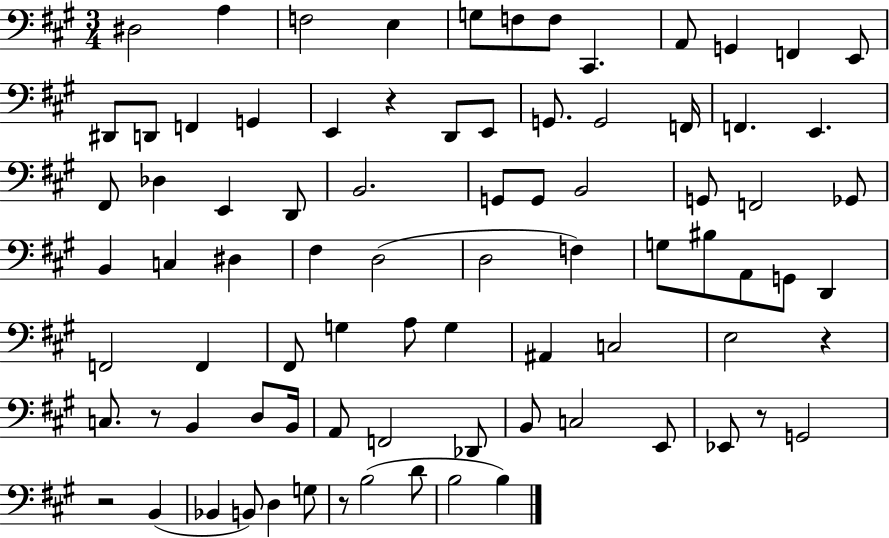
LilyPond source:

{
  \clef bass
  \numericTimeSignature
  \time 3/4
  \key a \major
  dis2 a4 | f2 e4 | g8 f8 f8 cis,4. | a,8 g,4 f,4 e,8 | \break dis,8 d,8 f,4 g,4 | e,4 r4 d,8 e,8 | g,8. g,2 f,16 | f,4. e,4. | \break fis,8 des4 e,4 d,8 | b,2. | g,8 g,8 b,2 | g,8 f,2 ges,8 | \break b,4 c4 dis4 | fis4 d2( | d2 f4) | g8 bis8 a,8 g,8 d,4 | \break f,2 f,4 | fis,8 g4 a8 g4 | ais,4 c2 | e2 r4 | \break c8. r8 b,4 d8 b,16 | a,8 f,2 des,8 | b,8 c2 e,8 | ees,8 r8 g,2 | \break r2 b,4( | bes,4 b,8) d4 g8 | r8 b2( d'8 | b2 b4) | \break \bar "|."
}